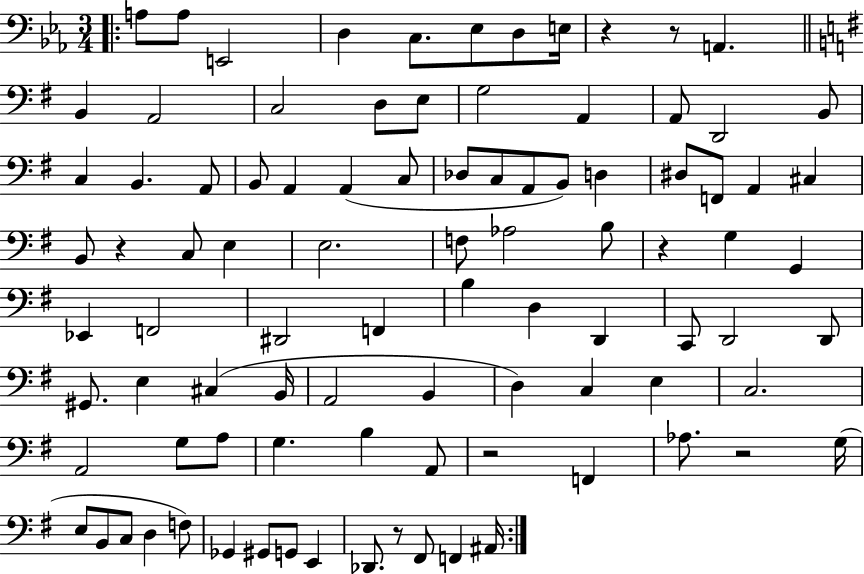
A3/e A3/e E2/h D3/q C3/e. Eb3/e D3/e E3/s R/q R/e A2/q. B2/q A2/h C3/h D3/e E3/e G3/h A2/q A2/e D2/h B2/e C3/q B2/q. A2/e B2/e A2/q A2/q C3/e Db3/e C3/e A2/e B2/e D3/q D#3/e F2/e A2/q C#3/q B2/e R/q C3/e E3/q E3/h. F3/e Ab3/h B3/e R/q G3/q G2/q Eb2/q F2/h D#2/h F2/q B3/q D3/q D2/q C2/e D2/h D2/e G#2/e. E3/q C#3/q B2/s A2/h B2/q D3/q C3/q E3/q C3/h. A2/h G3/e A3/e G3/q. B3/q A2/e R/h F2/q Ab3/e. R/h G3/s E3/e B2/e C3/e D3/q F3/e Gb2/q G#2/e G2/e E2/q Db2/e. R/e F#2/e F2/q A#2/s